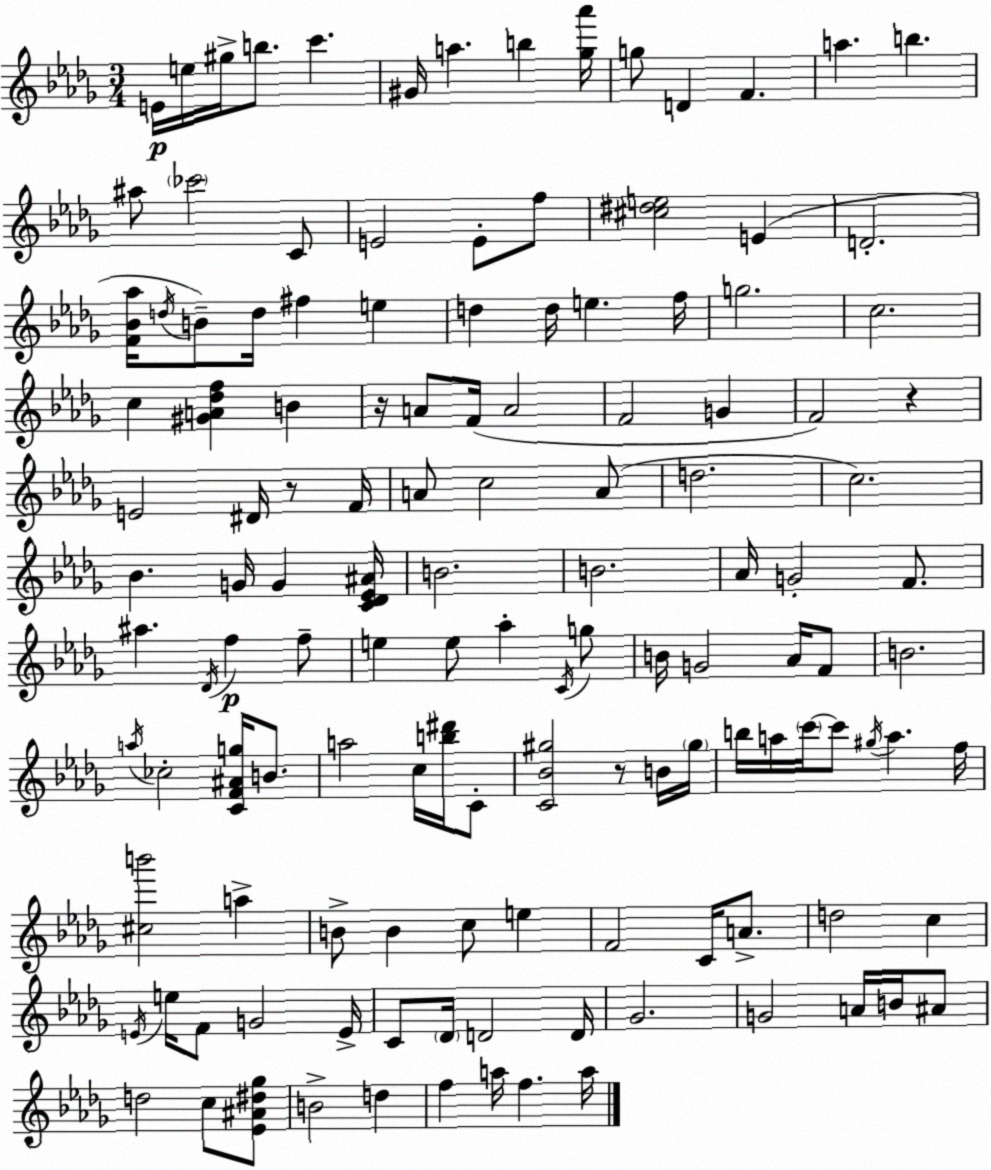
X:1
T:
M:3/4
L:1/8
K:Bbm
!p!=E/2 =e/2 !accent!^g/2 =b3/2 c'3 | ^G/2 =a3 =b2 [_g_a']/2 | =g =D2 F3 | =a3 =b3 |
^a _c'4 =C | =E4 .=E f | [^c^d=e]4 (=E2 | .=D6 |
[FBa]/2 {/=d/2} !tenuto!=B) =d/2 ^f2 =e2 | =d2 =d/2 =e3 f/2 | =g6 | c6 |
c2 [^G=Adf]2 =B2 | z/2 =A (F/2 =A4 | F4 =G2 | F4) z2 |
=E4 ^D/2 z F/2 | =A c4 (=A | =d6 | c6) |
B3 =G/2 =G2 [CDE^A]/2 | =B6 | =B6 | A/2 .=G4 F3/2 |
^a3 {/D/2} !p!f2 !tenuto!f | =e2 =e .a2 {/C/2} =g | =B/2 =G4 A/2 F | =B6 |
{/=a/2} ._c4 [=CF^A=g]/2 =B3/2 | =a4 c/2 [=b^d']/2 .C | [CB^g]4 z =B/2 ^g/2 | =b/2 =a/2 c'/2- c' {/^g/2} =a3 f/2 |
[^c=b']4 !accent!=a2 | !accent!=B =B2 c =e2 | F4 C/2 !accent!=A3/2 | =d4 c2 |
{/=E/2} =e/2 F =G4 !accent!=E/2 | C D/2 =D4 =D/2 | G6 | =G4 =A/2 =B/2 ^A |
=d4 c [E^A^dg] | !accent!=B4 =d2 | f2 =a/2 f3 =a/2 |]